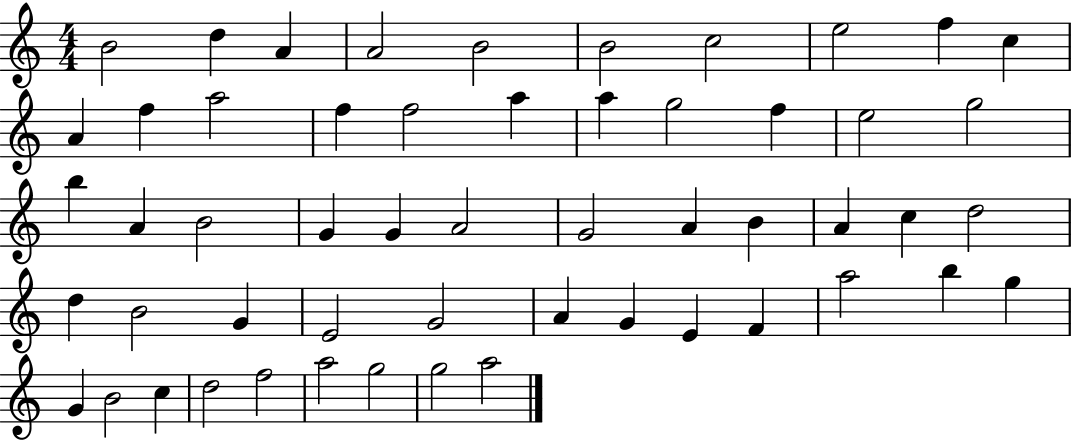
X:1
T:
M:4/4
L:1/8
K:C
B4 d2 A2 | A4 B4 | B4 c4 | e4 f2 c2 |
A2 f2 a4 | f2 f4 a2 | a2 g4 f2 | e4 g4 |
b2 A2 B4 | G2 G2 A4 | G4 A2 B2 | A2 c2 d4 |
d2 B4 G2 | E4 G4 | A2 G2 E2 F2 | a4 b2 g2 |
G2 B4 c2 | d4 f4 | a4 g4 | g4 a4 |]